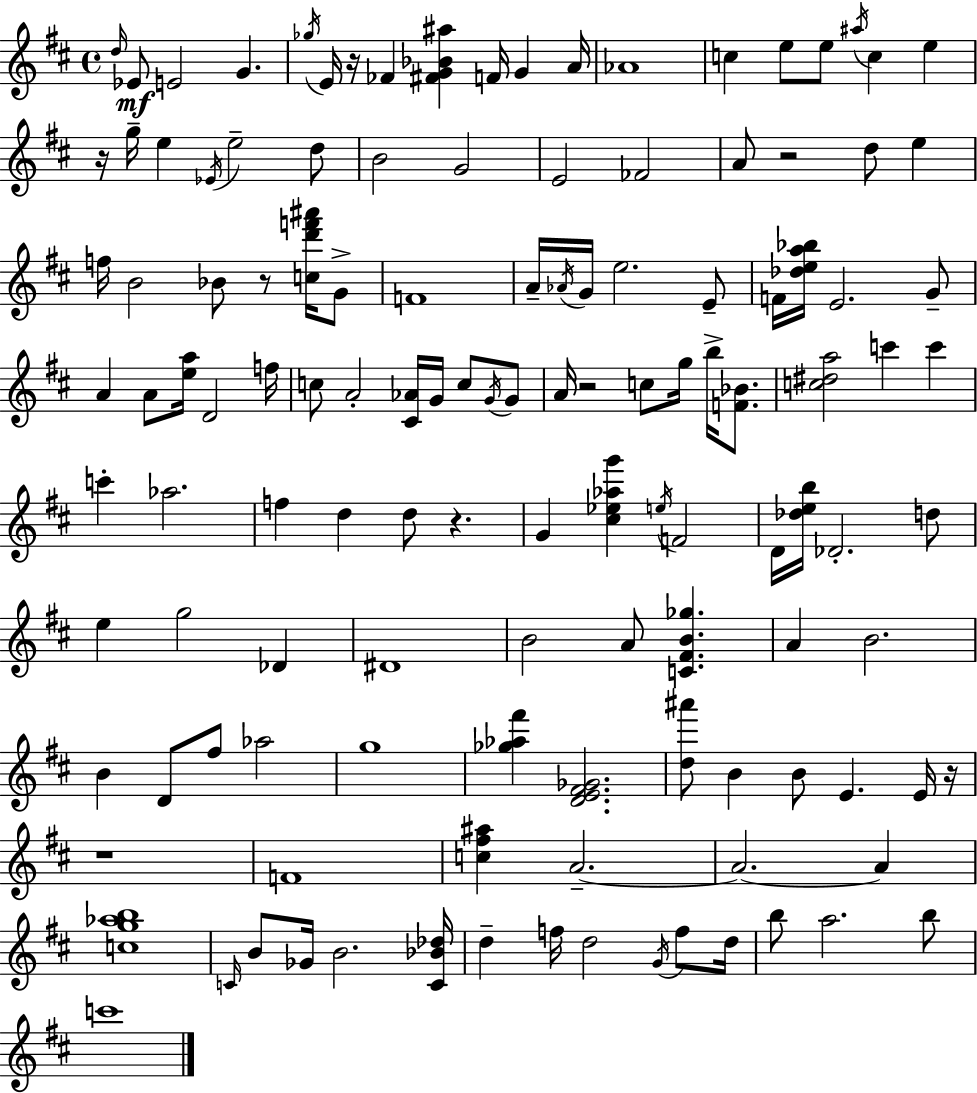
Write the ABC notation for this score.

X:1
T:
M:C
L:1/8
K:D
{d/2} !mf!_E =E4 G3 | {/_g/2} E/2 z/2 _F2 [^F=G_B^a]2 =F/2 =G2 =A/2 | _A8 | =c2 e e {/^a/2} =c2 e2 |
z/2 !tenuto!g/2 e2 {/_E/2} !tenuto!=e4 d | B4 G4 | E4 _F4 | A z4 d e2 |
=f/2 B4 _B z [=cd'=f'^a']/2 !accent!G | =F8 | !tenuto!A/2 {/_A/2} G/2 e6 !tenuto!E | =F/2 [_dea_b]/2 E6 !tenuto!G |
A2 A [ea]/2 D4 =f/2 | =c .A4 [^C_A]/2 G/2 =c {/G/2} G | A/2 z4 =c g/2 !accent!b/2 [=F_B]3/2 | [=c^da]4 =c'2 =c'2 |
.=c'2 _a6 | =f2 d2 d z3 | G2 [c_e_ag']2 {/=e/2} =F4 | D/2 [_deb]/2 ._D6 =d |
e2 g4 _D2 | ^D8 | B4 A [=CFB_g]3 | A2 B6 |
B2 D f _a4 | g8 | [_g_af']2 [DEF_G]6 | [d^a'] B2 B E3 E/2 z/2 |
z8 | =F8 | [=cf^a]2 !tenuto!=A6- | A6- A2 |
[=cg_ab]8 | {=C/2} B _G/2 B6 [=C_B_d]/2 | !tenuto!d2 =f/2 d4 {/G/2} =f d/2 | b a6 b |
=c'8 |]